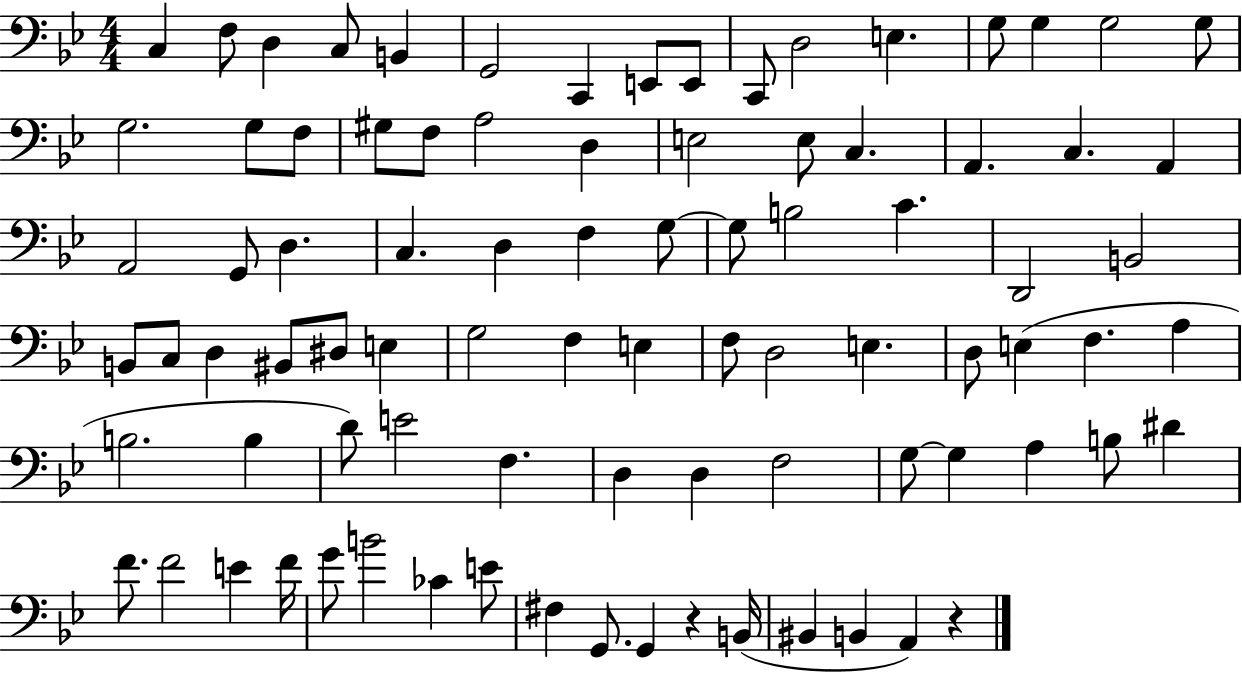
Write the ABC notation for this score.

X:1
T:
M:4/4
L:1/8
K:Bb clef=bass
C,2 F, D,2 C, =B,,2 | G,,4 C,,2 =E,, =E,, | C,, D,4 =E,3 | G, G,2 G,4 G, |
G,6 G, F, | ^G, F, A,4 D,2 | =E,4 =E, C,3 | A,,3 C,3 A,,2 |
A,,4 G,, D,3 | C,3 D,2 F,2 G,- | G, =B,4 C3 | D,,4 =B,,4 |
=B,, C, D,2 ^B,, ^D, =E,2 | G,4 F,2 =E,2 | F, D,4 =E,3 | D, (=E,2 F,3 A,2 |
=B,6 =B,2 | D) =E4 F,3 | D,2 D,2 F,4 | G,- G,2 A,2 =B, ^D2 |
F3/2 F4 =E2 F/2 | G =B4 _C2 =E | ^F,2 G,,3/2 G,,2 z2 (=B,,/2 | ^B,,2 =B,,2 A,,2) z2 |]